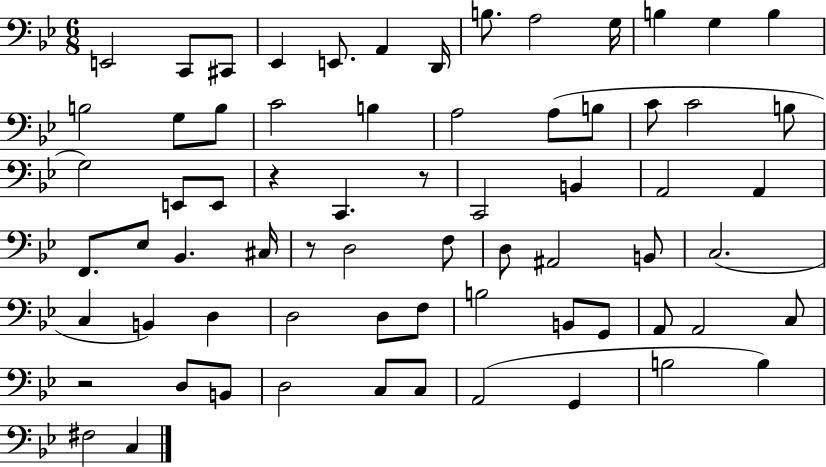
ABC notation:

X:1
T:
M:6/8
L:1/8
K:Bb clef=bass
=E,,4 C,, ^C,, | E,,2 =E,,3/2 A,,2 D,,/2 | =B,3/2 A,4 G,/2 | =B,2 G,2 =B,2 |
=B,4 G, =B, | C4 =B,2 | A,4 (A, =B, | C C4 =B, |
G,4) =E,, =E,, | z2 C,,3 z | C,,4 =B,,2 | A,,4 A,,2 |
F,,3/2 E, B,,3 ^C,/2 | z D,4 F, | D, ^A,,4 =B,, | (C,6 |
C,2 =B,,2) D,2 | D,4 D, F, | =B,4 =B,, G,, | A,, A,,4 C, |
z4 D, =B,, | D,4 C, C, | (A,,4 G,,2 | =B,4 =B,2) |
^F,4 C,2 |]